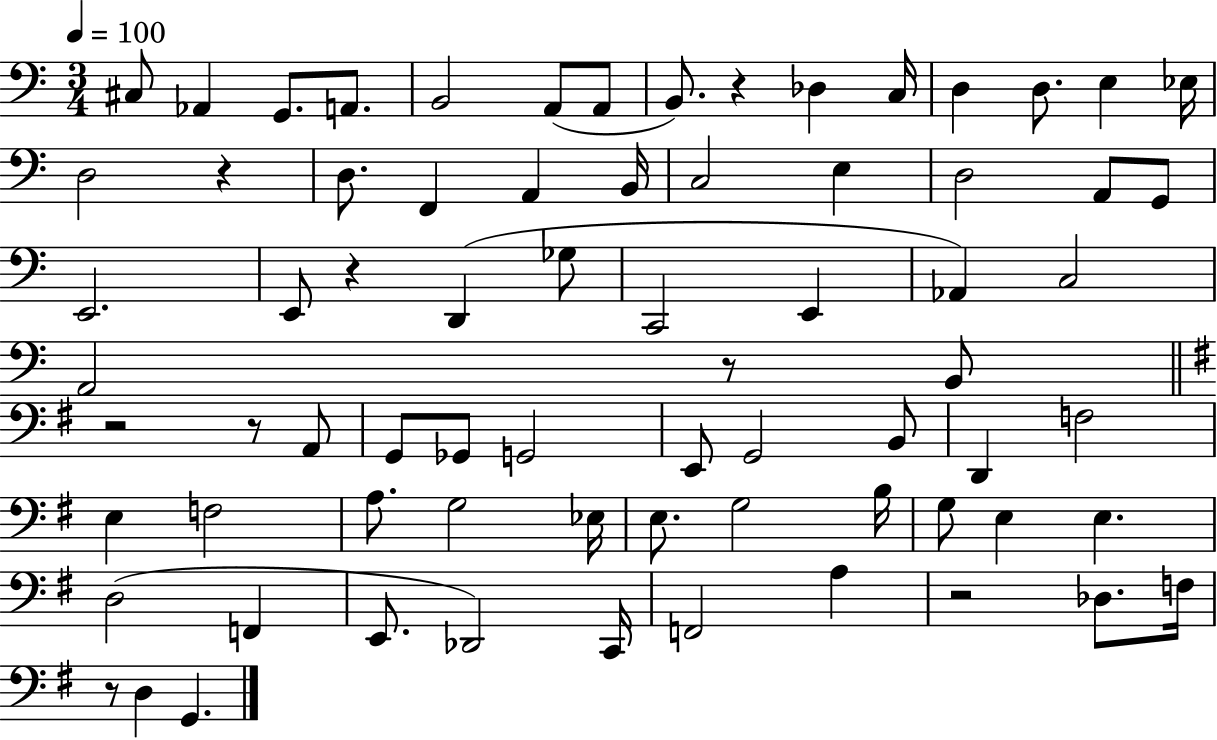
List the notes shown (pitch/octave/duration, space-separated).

C#3/e Ab2/q G2/e. A2/e. B2/h A2/e A2/e B2/e. R/q Db3/q C3/s D3/q D3/e. E3/q Eb3/s D3/h R/q D3/e. F2/q A2/q B2/s C3/h E3/q D3/h A2/e G2/e E2/h. E2/e R/q D2/q Gb3/e C2/h E2/q Ab2/q C3/h A2/h R/e B2/e R/h R/e A2/e G2/e Gb2/e G2/h E2/e G2/h B2/e D2/q F3/h E3/q F3/h A3/e. G3/h Eb3/s E3/e. G3/h B3/s G3/e E3/q E3/q. D3/h F2/q E2/e. Db2/h C2/s F2/h A3/q R/h Db3/e. F3/s R/e D3/q G2/q.